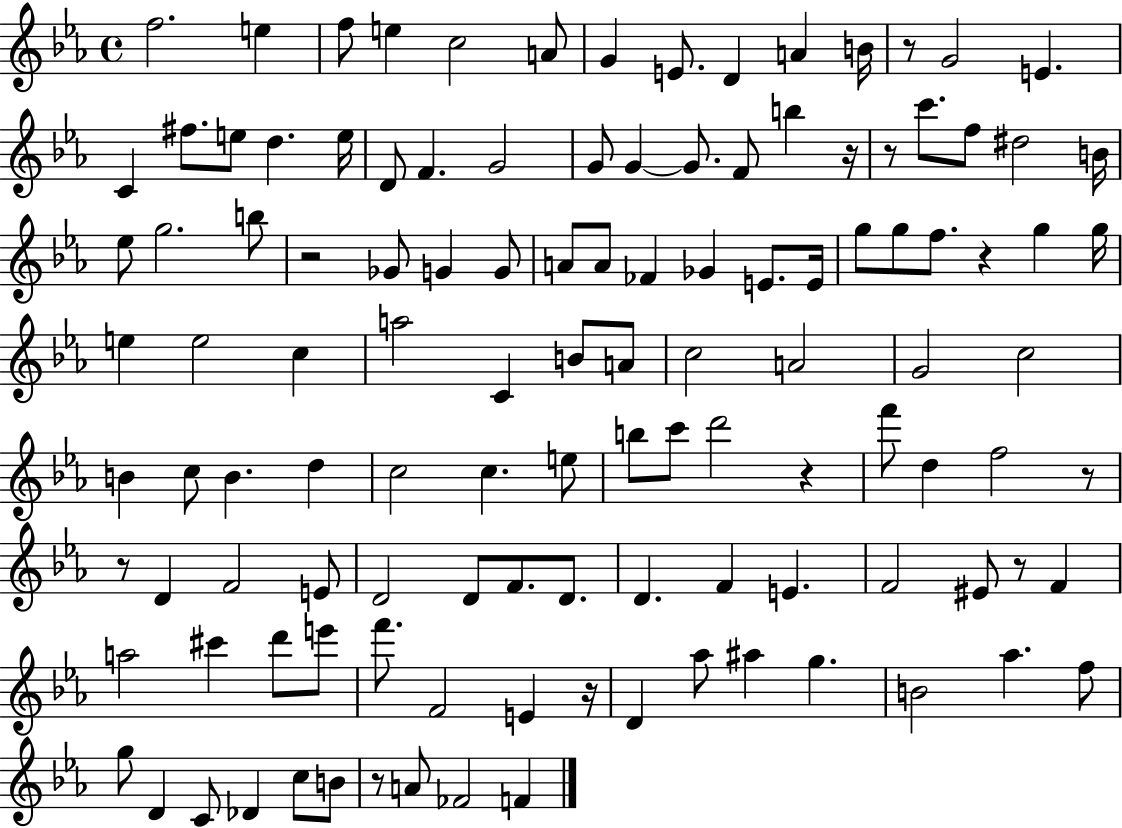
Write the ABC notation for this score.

X:1
T:
M:C
L:1/8
K:Eb
f6 =e2 | f =e2 c4 =A | G2 =E3/2 D2 =A2 =B/2 | z G4 =E3 |
C2 ^f3/2 =e d3 =e/2 | D F3 G4 | G G2- G3/2 F =b2 z/2 | z c'3/2 f ^d4 =B/2 |
e g6 =b | z4 _G =G2 =G | =A =A _F2 _G2 =E3/2 =E/2 | g g f3/2 z2 g2 g/2 |
=e2 =e4 c2 | =a4 C2 =B =A | c4 =A4 | G4 c4 |
=B2 c =B3 d2 | c4 c3 =e | =b c' d'4 z2 | f' d2 f4 z |
z D2 F4 =E | D4 D F3/2 D3/2 | D3 F2 =E3 | F4 ^E z F2 |
=a4 ^c'2 d' =e' | f'3/2 F4 =E2 z/2 | D2 a ^a2 g3 | =B4 a3 f |
g D2 C _D2 c =B | z =A _F4 =F2 |]